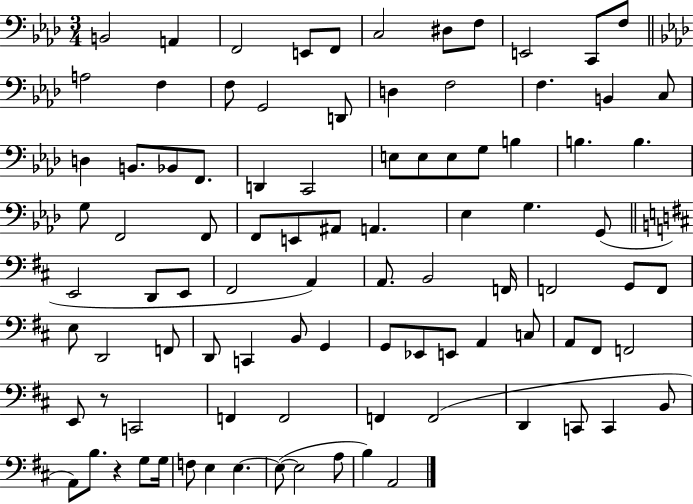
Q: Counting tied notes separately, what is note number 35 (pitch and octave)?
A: G3